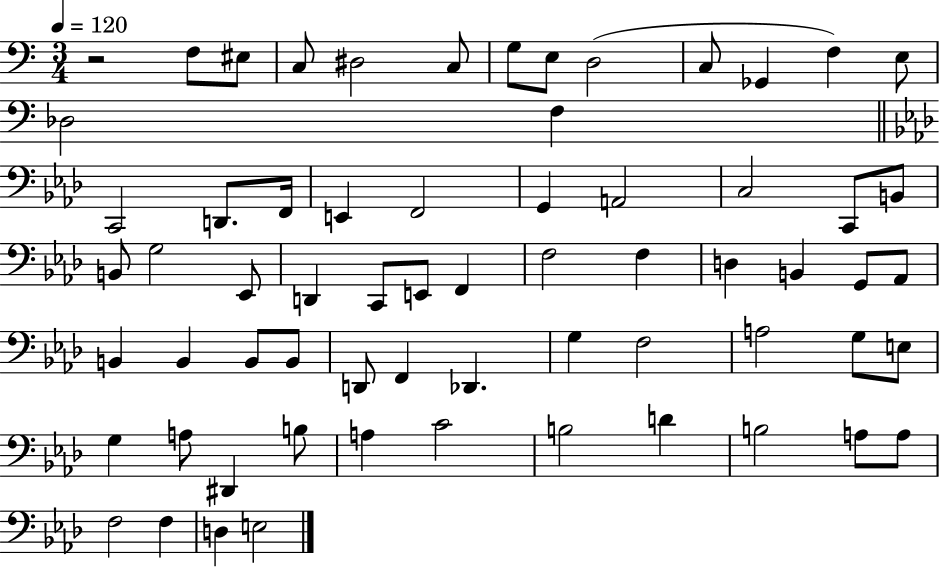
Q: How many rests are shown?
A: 1